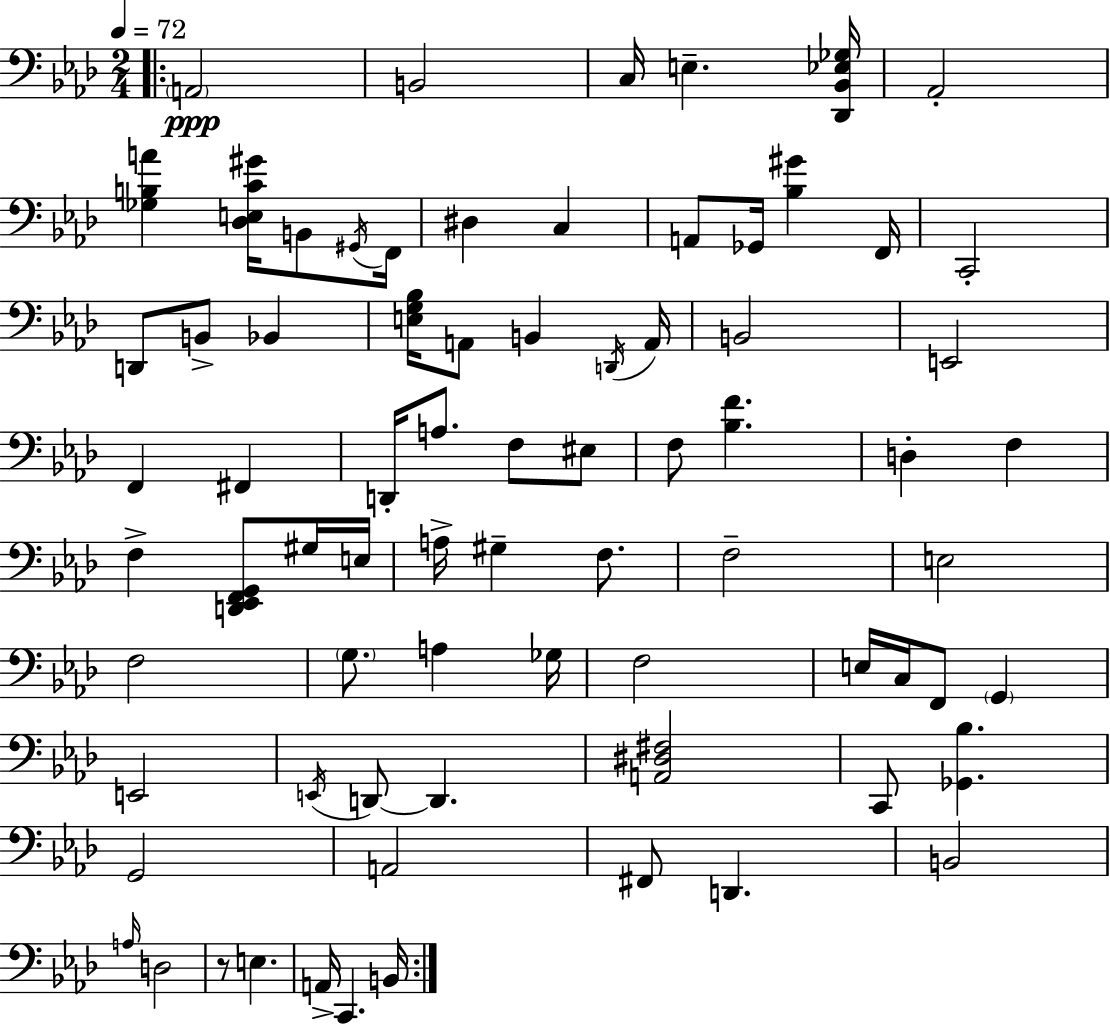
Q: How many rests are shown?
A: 1